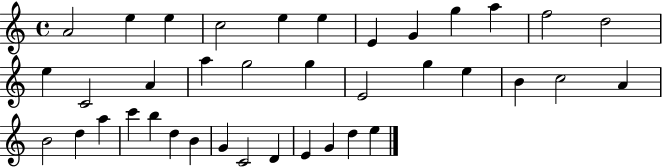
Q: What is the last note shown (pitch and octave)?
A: E5